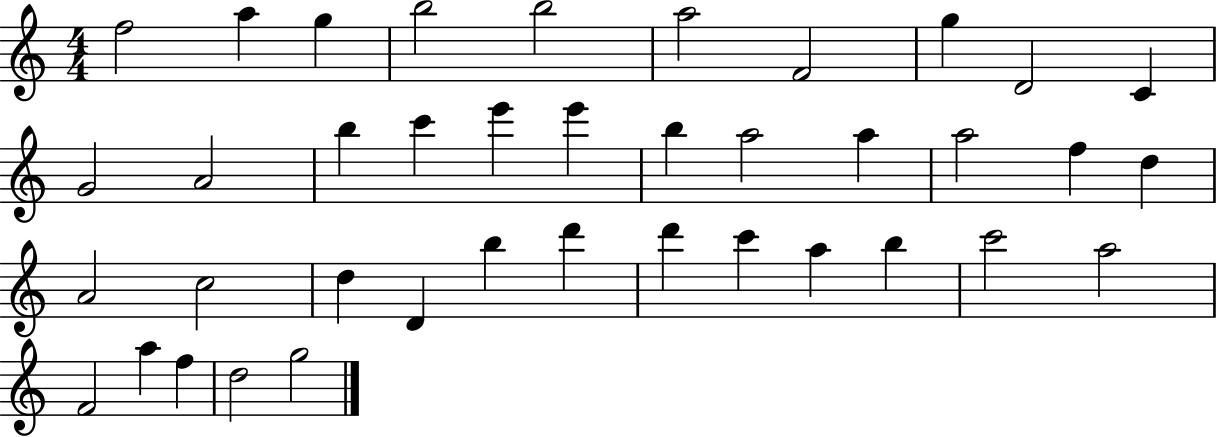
X:1
T:
M:4/4
L:1/8
K:C
f4 a2 g2 | b4 b4 | a4 F4 | g2 D4 C2 |
G4 A4 | b2 c'2 e'2 e'2 | b2 a4 a2 | a4 f2 d2 |
A4 c4 | d2 D2 b2 d'2 | d'2 c'2 a2 b2 | c'4 a4 |
F4 a2 f2 | d4 g4 |]